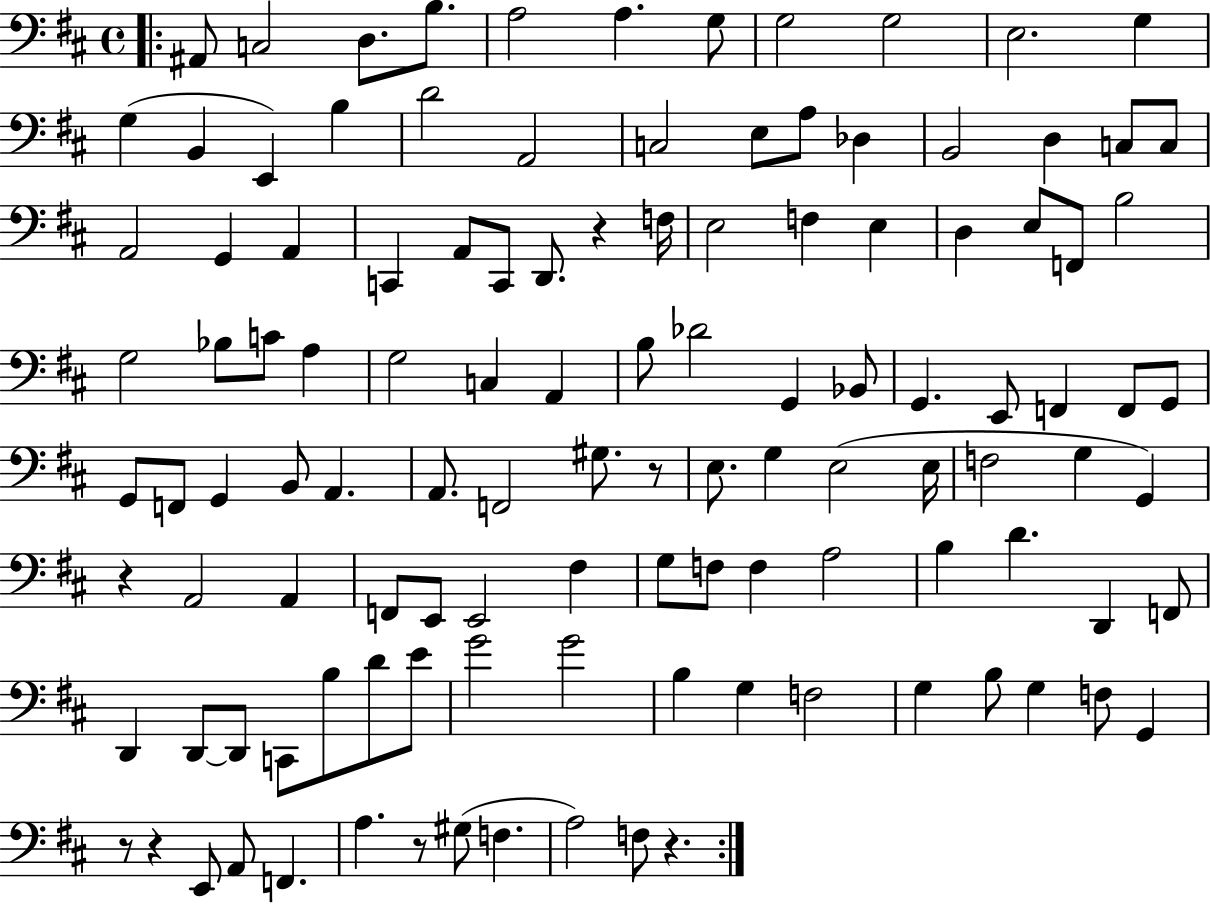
{
  \clef bass
  \time 4/4
  \defaultTimeSignature
  \key d \major
  \repeat volta 2 { \bar ".|:" ais,8 c2 d8. b8. | a2 a4. g8 | g2 g2 | e2. g4 | \break g4( b,4 e,4) b4 | d'2 a,2 | c2 e8 a8 des4 | b,2 d4 c8 c8 | \break a,2 g,4 a,4 | c,4 a,8 c,8 d,8. r4 f16 | e2 f4 e4 | d4 e8 f,8 b2 | \break g2 bes8 c'8 a4 | g2 c4 a,4 | b8 des'2 g,4 bes,8 | g,4. e,8 f,4 f,8 g,8 | \break g,8 f,8 g,4 b,8 a,4. | a,8. f,2 gis8. r8 | e8. g4 e2( e16 | f2 g4 g,4) | \break r4 a,2 a,4 | f,8 e,8 e,2 fis4 | g8 f8 f4 a2 | b4 d'4. d,4 f,8 | \break d,4 d,8~ d,8 c,8 b8 d'8 e'8 | g'2 g'2 | b4 g4 f2 | g4 b8 g4 f8 g,4 | \break r8 r4 e,8 a,8 f,4. | a4. r8 gis8( f4. | a2) f8 r4. | }
}